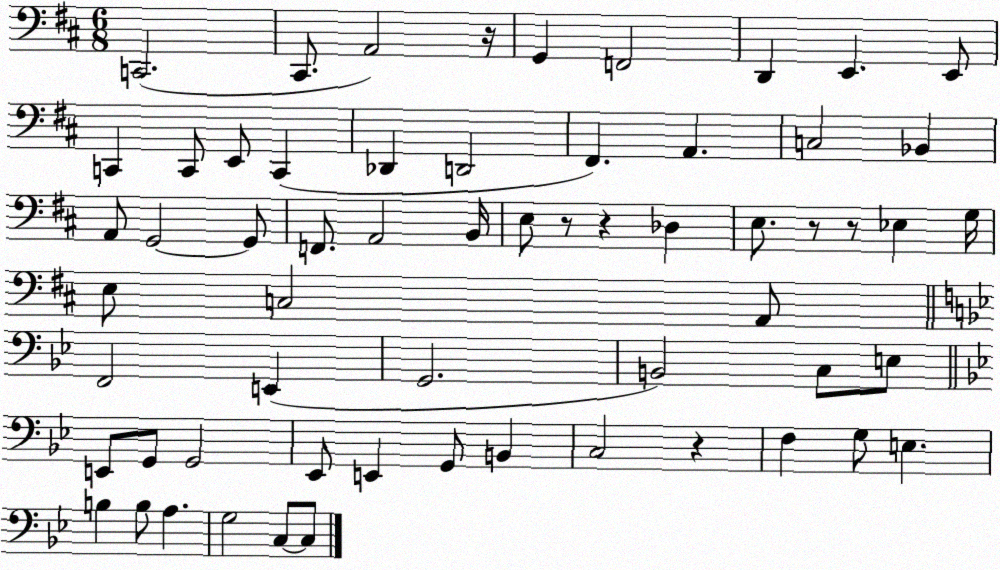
X:1
T:
M:6/8
L:1/8
K:D clef=bass
(=C,,6 | C,,3/2 A,,4) z/2 | G,,2 =F,,4 | D,,2 E,,3 E,, |
=C,,2 =C,, E,, (=C,,2 | _D,,2 =D,,4 | F,,3) A,,3 | =C,4 _B,,2 |
A,, G,,4- G,, | =F,,3/2 A,,4 B,,/2 | E, z z2 _D,2 | E,3/2 z z _E,2 G,/2 |
E, =C,4 A,, ||
K:Bb clef=bass
F,,4 (=E,,2 | G,,6 | =B,,4) C, =E, ||
K:Bb clef=bass
=E,, G,, G,,4 | E,, =E,,2 G,, =B,,2 | C,4 z2 | F,2 G, =E,3 |
=B,2 =B, A,3 | G,4 C,- C, |]